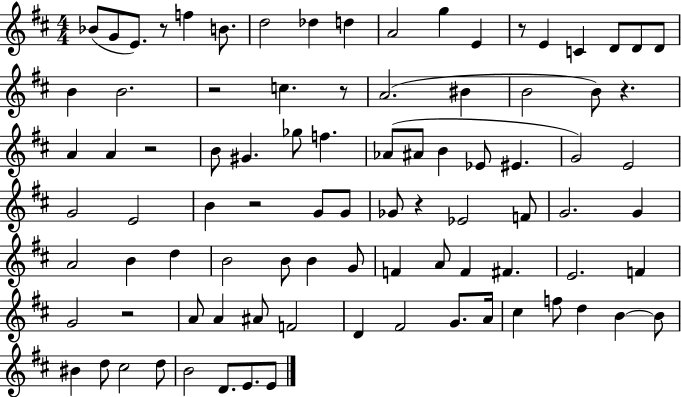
X:1
T:
M:4/4
L:1/8
K:D
(_B G E3/2) z =f2 =B3/2 | d4 _d2 =d2 | A4 g2 E2 | z E2 =C2 D D D |
B2 B6 | z4 =c3 z | (A6 ^B2 | B4 B) z3 |
A2 A2 z4 | B ^G3 _g =f3 | (_A ^A B2 _E ^E3 | G4) E4 |
G4 E4 | B2 z4 G G | _G z2 _E4 =F | G6 G2 |
A4 B2 d2 | B4 B B2 G | =F2 A =F2 ^F3 | E6 =F2 |
G4 z4 | A A2 ^A =F4 | D2 F4 G3/2 A/2 | c2 =f d2 B2- B |
^B2 d c4 d | B4 D3/2 E3/2 E |]